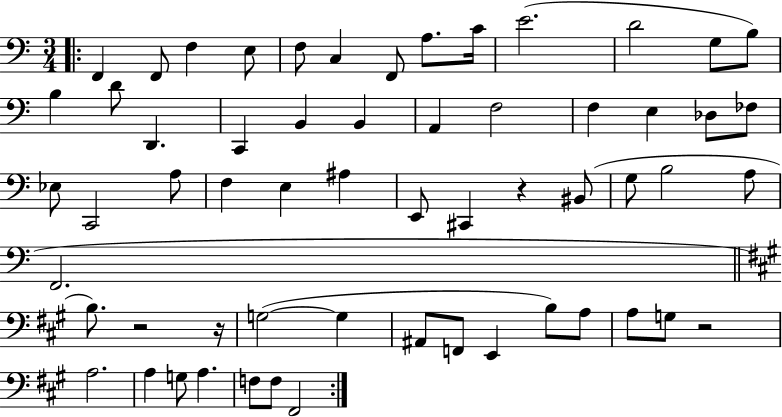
F2/q F2/e F3/q E3/e F3/e C3/q F2/e A3/e. C4/s E4/h. D4/h G3/e B3/e B3/q D4/e D2/q. C2/q B2/q B2/q A2/q F3/h F3/q E3/q Db3/e Fb3/e Eb3/e C2/h A3/e F3/q E3/q A#3/q E2/e C#2/q R/q B#2/e G3/e B3/h A3/e F2/h. B3/e. R/h R/s G3/h G3/q A#2/e F2/e E2/q B3/e A3/e A3/e G3/e R/h A3/h. A3/q G3/e A3/q. F3/e F3/e F#2/h